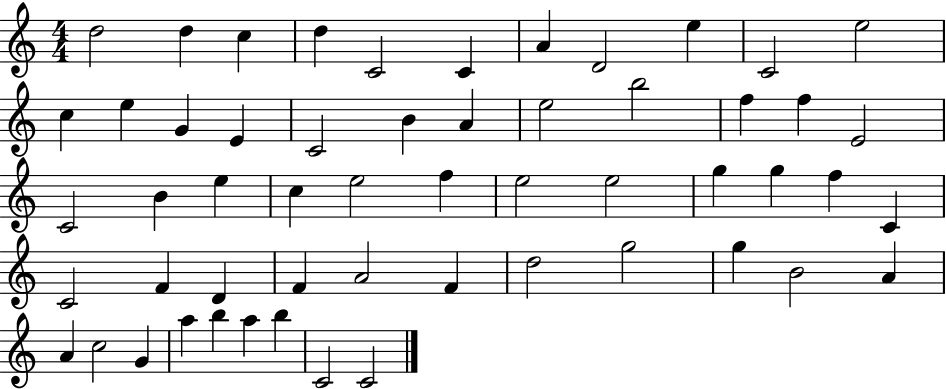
X:1
T:
M:4/4
L:1/8
K:C
d4 d2 c2 | d2 C4 C2 | A2 D4 e2 | C4 e4 |
c2 e2 G2 E2 | C4 B2 A2 | e4 b4 | f2 f2 E4 |
C4 B2 e2 | c2 e4 f2 | e4 e4 | g2 g2 f2 C2 |
C4 F2 D2 | F2 A4 F2 | d4 g4 | g2 B4 A2 |
A2 c4 G2 | a2 b2 a2 b2 | C4 C4 |]